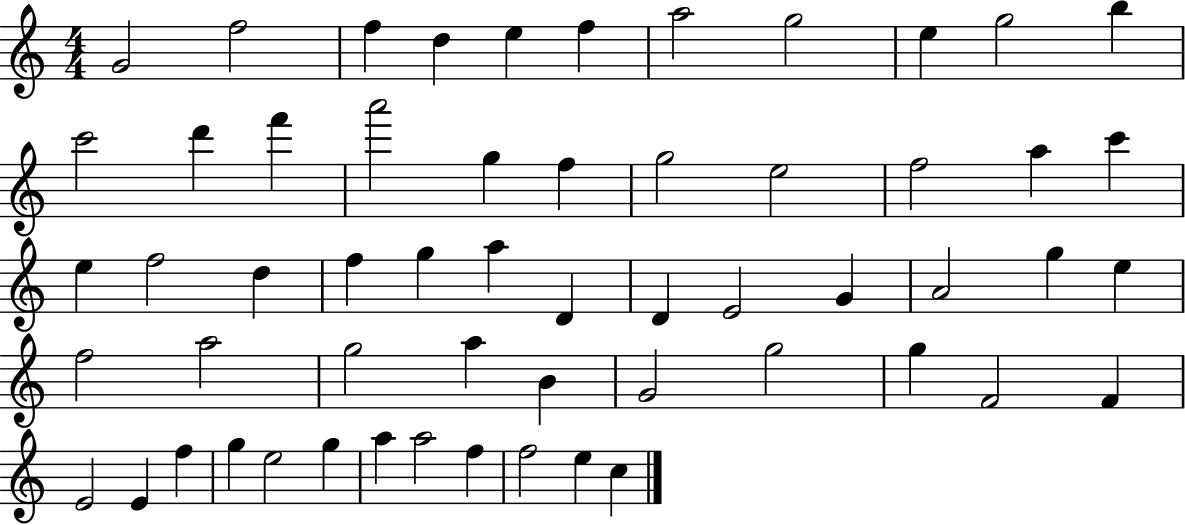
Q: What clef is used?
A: treble